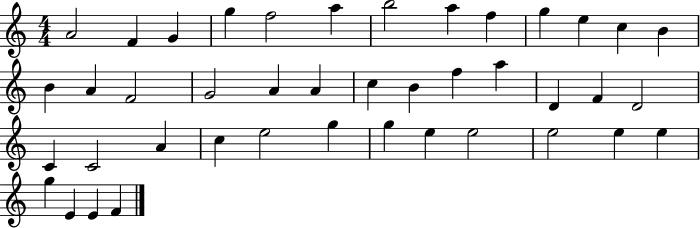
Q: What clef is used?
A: treble